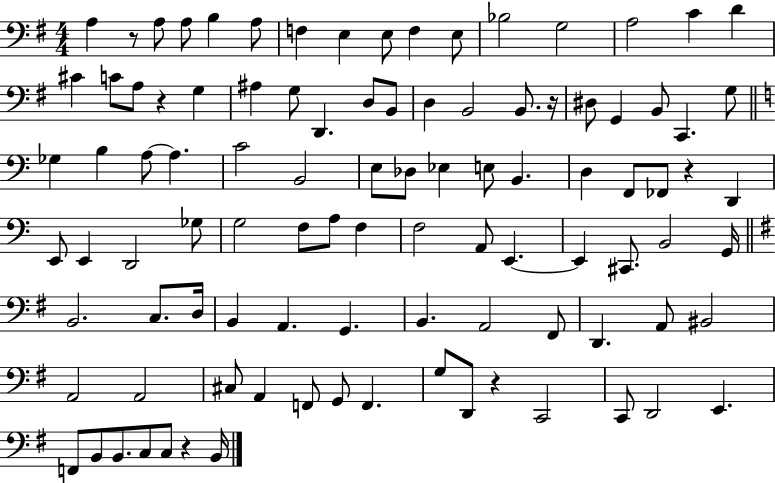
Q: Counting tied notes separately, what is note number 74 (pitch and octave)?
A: B#2